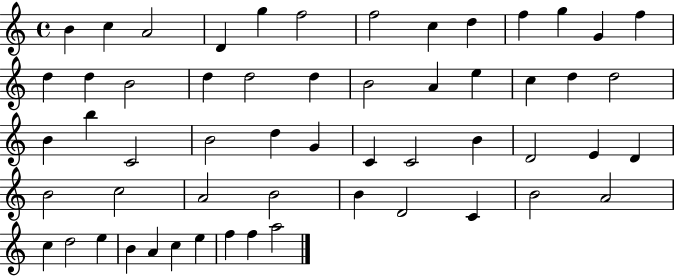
{
  \clef treble
  \time 4/4
  \defaultTimeSignature
  \key c \major
  b'4 c''4 a'2 | d'4 g''4 f''2 | f''2 c''4 d''4 | f''4 g''4 g'4 f''4 | \break d''4 d''4 b'2 | d''4 d''2 d''4 | b'2 a'4 e''4 | c''4 d''4 d''2 | \break b'4 b''4 c'2 | b'2 d''4 g'4 | c'4 c'2 b'4 | d'2 e'4 d'4 | \break b'2 c''2 | a'2 b'2 | b'4 d'2 c'4 | b'2 a'2 | \break c''4 d''2 e''4 | b'4 a'4 c''4 e''4 | f''4 f''4 a''2 | \bar "|."
}